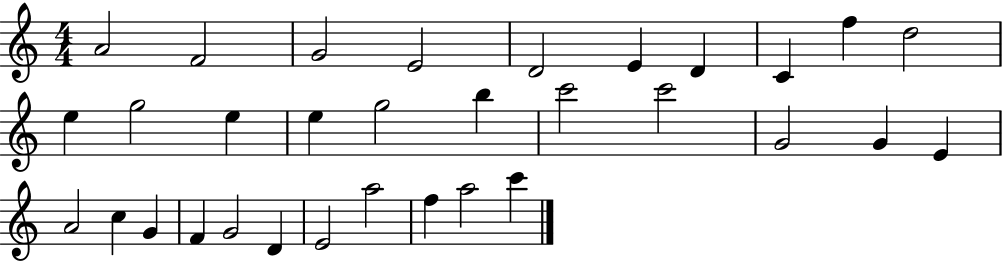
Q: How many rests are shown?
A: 0